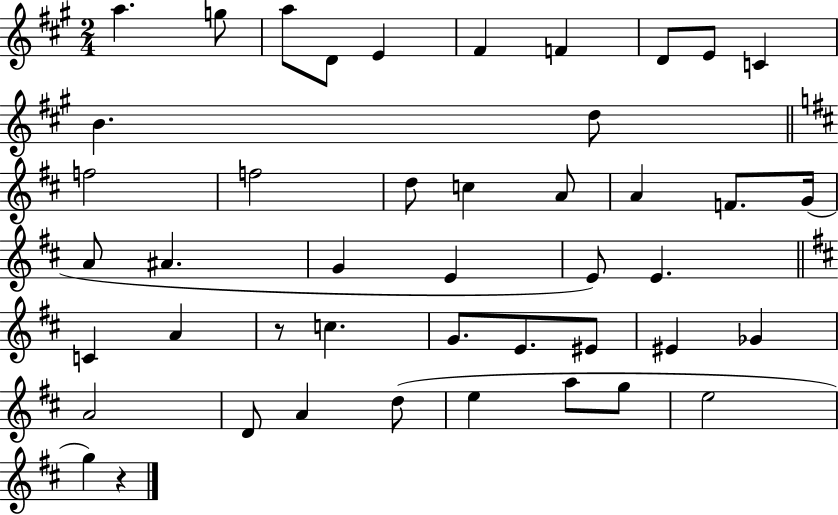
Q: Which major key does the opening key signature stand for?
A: A major